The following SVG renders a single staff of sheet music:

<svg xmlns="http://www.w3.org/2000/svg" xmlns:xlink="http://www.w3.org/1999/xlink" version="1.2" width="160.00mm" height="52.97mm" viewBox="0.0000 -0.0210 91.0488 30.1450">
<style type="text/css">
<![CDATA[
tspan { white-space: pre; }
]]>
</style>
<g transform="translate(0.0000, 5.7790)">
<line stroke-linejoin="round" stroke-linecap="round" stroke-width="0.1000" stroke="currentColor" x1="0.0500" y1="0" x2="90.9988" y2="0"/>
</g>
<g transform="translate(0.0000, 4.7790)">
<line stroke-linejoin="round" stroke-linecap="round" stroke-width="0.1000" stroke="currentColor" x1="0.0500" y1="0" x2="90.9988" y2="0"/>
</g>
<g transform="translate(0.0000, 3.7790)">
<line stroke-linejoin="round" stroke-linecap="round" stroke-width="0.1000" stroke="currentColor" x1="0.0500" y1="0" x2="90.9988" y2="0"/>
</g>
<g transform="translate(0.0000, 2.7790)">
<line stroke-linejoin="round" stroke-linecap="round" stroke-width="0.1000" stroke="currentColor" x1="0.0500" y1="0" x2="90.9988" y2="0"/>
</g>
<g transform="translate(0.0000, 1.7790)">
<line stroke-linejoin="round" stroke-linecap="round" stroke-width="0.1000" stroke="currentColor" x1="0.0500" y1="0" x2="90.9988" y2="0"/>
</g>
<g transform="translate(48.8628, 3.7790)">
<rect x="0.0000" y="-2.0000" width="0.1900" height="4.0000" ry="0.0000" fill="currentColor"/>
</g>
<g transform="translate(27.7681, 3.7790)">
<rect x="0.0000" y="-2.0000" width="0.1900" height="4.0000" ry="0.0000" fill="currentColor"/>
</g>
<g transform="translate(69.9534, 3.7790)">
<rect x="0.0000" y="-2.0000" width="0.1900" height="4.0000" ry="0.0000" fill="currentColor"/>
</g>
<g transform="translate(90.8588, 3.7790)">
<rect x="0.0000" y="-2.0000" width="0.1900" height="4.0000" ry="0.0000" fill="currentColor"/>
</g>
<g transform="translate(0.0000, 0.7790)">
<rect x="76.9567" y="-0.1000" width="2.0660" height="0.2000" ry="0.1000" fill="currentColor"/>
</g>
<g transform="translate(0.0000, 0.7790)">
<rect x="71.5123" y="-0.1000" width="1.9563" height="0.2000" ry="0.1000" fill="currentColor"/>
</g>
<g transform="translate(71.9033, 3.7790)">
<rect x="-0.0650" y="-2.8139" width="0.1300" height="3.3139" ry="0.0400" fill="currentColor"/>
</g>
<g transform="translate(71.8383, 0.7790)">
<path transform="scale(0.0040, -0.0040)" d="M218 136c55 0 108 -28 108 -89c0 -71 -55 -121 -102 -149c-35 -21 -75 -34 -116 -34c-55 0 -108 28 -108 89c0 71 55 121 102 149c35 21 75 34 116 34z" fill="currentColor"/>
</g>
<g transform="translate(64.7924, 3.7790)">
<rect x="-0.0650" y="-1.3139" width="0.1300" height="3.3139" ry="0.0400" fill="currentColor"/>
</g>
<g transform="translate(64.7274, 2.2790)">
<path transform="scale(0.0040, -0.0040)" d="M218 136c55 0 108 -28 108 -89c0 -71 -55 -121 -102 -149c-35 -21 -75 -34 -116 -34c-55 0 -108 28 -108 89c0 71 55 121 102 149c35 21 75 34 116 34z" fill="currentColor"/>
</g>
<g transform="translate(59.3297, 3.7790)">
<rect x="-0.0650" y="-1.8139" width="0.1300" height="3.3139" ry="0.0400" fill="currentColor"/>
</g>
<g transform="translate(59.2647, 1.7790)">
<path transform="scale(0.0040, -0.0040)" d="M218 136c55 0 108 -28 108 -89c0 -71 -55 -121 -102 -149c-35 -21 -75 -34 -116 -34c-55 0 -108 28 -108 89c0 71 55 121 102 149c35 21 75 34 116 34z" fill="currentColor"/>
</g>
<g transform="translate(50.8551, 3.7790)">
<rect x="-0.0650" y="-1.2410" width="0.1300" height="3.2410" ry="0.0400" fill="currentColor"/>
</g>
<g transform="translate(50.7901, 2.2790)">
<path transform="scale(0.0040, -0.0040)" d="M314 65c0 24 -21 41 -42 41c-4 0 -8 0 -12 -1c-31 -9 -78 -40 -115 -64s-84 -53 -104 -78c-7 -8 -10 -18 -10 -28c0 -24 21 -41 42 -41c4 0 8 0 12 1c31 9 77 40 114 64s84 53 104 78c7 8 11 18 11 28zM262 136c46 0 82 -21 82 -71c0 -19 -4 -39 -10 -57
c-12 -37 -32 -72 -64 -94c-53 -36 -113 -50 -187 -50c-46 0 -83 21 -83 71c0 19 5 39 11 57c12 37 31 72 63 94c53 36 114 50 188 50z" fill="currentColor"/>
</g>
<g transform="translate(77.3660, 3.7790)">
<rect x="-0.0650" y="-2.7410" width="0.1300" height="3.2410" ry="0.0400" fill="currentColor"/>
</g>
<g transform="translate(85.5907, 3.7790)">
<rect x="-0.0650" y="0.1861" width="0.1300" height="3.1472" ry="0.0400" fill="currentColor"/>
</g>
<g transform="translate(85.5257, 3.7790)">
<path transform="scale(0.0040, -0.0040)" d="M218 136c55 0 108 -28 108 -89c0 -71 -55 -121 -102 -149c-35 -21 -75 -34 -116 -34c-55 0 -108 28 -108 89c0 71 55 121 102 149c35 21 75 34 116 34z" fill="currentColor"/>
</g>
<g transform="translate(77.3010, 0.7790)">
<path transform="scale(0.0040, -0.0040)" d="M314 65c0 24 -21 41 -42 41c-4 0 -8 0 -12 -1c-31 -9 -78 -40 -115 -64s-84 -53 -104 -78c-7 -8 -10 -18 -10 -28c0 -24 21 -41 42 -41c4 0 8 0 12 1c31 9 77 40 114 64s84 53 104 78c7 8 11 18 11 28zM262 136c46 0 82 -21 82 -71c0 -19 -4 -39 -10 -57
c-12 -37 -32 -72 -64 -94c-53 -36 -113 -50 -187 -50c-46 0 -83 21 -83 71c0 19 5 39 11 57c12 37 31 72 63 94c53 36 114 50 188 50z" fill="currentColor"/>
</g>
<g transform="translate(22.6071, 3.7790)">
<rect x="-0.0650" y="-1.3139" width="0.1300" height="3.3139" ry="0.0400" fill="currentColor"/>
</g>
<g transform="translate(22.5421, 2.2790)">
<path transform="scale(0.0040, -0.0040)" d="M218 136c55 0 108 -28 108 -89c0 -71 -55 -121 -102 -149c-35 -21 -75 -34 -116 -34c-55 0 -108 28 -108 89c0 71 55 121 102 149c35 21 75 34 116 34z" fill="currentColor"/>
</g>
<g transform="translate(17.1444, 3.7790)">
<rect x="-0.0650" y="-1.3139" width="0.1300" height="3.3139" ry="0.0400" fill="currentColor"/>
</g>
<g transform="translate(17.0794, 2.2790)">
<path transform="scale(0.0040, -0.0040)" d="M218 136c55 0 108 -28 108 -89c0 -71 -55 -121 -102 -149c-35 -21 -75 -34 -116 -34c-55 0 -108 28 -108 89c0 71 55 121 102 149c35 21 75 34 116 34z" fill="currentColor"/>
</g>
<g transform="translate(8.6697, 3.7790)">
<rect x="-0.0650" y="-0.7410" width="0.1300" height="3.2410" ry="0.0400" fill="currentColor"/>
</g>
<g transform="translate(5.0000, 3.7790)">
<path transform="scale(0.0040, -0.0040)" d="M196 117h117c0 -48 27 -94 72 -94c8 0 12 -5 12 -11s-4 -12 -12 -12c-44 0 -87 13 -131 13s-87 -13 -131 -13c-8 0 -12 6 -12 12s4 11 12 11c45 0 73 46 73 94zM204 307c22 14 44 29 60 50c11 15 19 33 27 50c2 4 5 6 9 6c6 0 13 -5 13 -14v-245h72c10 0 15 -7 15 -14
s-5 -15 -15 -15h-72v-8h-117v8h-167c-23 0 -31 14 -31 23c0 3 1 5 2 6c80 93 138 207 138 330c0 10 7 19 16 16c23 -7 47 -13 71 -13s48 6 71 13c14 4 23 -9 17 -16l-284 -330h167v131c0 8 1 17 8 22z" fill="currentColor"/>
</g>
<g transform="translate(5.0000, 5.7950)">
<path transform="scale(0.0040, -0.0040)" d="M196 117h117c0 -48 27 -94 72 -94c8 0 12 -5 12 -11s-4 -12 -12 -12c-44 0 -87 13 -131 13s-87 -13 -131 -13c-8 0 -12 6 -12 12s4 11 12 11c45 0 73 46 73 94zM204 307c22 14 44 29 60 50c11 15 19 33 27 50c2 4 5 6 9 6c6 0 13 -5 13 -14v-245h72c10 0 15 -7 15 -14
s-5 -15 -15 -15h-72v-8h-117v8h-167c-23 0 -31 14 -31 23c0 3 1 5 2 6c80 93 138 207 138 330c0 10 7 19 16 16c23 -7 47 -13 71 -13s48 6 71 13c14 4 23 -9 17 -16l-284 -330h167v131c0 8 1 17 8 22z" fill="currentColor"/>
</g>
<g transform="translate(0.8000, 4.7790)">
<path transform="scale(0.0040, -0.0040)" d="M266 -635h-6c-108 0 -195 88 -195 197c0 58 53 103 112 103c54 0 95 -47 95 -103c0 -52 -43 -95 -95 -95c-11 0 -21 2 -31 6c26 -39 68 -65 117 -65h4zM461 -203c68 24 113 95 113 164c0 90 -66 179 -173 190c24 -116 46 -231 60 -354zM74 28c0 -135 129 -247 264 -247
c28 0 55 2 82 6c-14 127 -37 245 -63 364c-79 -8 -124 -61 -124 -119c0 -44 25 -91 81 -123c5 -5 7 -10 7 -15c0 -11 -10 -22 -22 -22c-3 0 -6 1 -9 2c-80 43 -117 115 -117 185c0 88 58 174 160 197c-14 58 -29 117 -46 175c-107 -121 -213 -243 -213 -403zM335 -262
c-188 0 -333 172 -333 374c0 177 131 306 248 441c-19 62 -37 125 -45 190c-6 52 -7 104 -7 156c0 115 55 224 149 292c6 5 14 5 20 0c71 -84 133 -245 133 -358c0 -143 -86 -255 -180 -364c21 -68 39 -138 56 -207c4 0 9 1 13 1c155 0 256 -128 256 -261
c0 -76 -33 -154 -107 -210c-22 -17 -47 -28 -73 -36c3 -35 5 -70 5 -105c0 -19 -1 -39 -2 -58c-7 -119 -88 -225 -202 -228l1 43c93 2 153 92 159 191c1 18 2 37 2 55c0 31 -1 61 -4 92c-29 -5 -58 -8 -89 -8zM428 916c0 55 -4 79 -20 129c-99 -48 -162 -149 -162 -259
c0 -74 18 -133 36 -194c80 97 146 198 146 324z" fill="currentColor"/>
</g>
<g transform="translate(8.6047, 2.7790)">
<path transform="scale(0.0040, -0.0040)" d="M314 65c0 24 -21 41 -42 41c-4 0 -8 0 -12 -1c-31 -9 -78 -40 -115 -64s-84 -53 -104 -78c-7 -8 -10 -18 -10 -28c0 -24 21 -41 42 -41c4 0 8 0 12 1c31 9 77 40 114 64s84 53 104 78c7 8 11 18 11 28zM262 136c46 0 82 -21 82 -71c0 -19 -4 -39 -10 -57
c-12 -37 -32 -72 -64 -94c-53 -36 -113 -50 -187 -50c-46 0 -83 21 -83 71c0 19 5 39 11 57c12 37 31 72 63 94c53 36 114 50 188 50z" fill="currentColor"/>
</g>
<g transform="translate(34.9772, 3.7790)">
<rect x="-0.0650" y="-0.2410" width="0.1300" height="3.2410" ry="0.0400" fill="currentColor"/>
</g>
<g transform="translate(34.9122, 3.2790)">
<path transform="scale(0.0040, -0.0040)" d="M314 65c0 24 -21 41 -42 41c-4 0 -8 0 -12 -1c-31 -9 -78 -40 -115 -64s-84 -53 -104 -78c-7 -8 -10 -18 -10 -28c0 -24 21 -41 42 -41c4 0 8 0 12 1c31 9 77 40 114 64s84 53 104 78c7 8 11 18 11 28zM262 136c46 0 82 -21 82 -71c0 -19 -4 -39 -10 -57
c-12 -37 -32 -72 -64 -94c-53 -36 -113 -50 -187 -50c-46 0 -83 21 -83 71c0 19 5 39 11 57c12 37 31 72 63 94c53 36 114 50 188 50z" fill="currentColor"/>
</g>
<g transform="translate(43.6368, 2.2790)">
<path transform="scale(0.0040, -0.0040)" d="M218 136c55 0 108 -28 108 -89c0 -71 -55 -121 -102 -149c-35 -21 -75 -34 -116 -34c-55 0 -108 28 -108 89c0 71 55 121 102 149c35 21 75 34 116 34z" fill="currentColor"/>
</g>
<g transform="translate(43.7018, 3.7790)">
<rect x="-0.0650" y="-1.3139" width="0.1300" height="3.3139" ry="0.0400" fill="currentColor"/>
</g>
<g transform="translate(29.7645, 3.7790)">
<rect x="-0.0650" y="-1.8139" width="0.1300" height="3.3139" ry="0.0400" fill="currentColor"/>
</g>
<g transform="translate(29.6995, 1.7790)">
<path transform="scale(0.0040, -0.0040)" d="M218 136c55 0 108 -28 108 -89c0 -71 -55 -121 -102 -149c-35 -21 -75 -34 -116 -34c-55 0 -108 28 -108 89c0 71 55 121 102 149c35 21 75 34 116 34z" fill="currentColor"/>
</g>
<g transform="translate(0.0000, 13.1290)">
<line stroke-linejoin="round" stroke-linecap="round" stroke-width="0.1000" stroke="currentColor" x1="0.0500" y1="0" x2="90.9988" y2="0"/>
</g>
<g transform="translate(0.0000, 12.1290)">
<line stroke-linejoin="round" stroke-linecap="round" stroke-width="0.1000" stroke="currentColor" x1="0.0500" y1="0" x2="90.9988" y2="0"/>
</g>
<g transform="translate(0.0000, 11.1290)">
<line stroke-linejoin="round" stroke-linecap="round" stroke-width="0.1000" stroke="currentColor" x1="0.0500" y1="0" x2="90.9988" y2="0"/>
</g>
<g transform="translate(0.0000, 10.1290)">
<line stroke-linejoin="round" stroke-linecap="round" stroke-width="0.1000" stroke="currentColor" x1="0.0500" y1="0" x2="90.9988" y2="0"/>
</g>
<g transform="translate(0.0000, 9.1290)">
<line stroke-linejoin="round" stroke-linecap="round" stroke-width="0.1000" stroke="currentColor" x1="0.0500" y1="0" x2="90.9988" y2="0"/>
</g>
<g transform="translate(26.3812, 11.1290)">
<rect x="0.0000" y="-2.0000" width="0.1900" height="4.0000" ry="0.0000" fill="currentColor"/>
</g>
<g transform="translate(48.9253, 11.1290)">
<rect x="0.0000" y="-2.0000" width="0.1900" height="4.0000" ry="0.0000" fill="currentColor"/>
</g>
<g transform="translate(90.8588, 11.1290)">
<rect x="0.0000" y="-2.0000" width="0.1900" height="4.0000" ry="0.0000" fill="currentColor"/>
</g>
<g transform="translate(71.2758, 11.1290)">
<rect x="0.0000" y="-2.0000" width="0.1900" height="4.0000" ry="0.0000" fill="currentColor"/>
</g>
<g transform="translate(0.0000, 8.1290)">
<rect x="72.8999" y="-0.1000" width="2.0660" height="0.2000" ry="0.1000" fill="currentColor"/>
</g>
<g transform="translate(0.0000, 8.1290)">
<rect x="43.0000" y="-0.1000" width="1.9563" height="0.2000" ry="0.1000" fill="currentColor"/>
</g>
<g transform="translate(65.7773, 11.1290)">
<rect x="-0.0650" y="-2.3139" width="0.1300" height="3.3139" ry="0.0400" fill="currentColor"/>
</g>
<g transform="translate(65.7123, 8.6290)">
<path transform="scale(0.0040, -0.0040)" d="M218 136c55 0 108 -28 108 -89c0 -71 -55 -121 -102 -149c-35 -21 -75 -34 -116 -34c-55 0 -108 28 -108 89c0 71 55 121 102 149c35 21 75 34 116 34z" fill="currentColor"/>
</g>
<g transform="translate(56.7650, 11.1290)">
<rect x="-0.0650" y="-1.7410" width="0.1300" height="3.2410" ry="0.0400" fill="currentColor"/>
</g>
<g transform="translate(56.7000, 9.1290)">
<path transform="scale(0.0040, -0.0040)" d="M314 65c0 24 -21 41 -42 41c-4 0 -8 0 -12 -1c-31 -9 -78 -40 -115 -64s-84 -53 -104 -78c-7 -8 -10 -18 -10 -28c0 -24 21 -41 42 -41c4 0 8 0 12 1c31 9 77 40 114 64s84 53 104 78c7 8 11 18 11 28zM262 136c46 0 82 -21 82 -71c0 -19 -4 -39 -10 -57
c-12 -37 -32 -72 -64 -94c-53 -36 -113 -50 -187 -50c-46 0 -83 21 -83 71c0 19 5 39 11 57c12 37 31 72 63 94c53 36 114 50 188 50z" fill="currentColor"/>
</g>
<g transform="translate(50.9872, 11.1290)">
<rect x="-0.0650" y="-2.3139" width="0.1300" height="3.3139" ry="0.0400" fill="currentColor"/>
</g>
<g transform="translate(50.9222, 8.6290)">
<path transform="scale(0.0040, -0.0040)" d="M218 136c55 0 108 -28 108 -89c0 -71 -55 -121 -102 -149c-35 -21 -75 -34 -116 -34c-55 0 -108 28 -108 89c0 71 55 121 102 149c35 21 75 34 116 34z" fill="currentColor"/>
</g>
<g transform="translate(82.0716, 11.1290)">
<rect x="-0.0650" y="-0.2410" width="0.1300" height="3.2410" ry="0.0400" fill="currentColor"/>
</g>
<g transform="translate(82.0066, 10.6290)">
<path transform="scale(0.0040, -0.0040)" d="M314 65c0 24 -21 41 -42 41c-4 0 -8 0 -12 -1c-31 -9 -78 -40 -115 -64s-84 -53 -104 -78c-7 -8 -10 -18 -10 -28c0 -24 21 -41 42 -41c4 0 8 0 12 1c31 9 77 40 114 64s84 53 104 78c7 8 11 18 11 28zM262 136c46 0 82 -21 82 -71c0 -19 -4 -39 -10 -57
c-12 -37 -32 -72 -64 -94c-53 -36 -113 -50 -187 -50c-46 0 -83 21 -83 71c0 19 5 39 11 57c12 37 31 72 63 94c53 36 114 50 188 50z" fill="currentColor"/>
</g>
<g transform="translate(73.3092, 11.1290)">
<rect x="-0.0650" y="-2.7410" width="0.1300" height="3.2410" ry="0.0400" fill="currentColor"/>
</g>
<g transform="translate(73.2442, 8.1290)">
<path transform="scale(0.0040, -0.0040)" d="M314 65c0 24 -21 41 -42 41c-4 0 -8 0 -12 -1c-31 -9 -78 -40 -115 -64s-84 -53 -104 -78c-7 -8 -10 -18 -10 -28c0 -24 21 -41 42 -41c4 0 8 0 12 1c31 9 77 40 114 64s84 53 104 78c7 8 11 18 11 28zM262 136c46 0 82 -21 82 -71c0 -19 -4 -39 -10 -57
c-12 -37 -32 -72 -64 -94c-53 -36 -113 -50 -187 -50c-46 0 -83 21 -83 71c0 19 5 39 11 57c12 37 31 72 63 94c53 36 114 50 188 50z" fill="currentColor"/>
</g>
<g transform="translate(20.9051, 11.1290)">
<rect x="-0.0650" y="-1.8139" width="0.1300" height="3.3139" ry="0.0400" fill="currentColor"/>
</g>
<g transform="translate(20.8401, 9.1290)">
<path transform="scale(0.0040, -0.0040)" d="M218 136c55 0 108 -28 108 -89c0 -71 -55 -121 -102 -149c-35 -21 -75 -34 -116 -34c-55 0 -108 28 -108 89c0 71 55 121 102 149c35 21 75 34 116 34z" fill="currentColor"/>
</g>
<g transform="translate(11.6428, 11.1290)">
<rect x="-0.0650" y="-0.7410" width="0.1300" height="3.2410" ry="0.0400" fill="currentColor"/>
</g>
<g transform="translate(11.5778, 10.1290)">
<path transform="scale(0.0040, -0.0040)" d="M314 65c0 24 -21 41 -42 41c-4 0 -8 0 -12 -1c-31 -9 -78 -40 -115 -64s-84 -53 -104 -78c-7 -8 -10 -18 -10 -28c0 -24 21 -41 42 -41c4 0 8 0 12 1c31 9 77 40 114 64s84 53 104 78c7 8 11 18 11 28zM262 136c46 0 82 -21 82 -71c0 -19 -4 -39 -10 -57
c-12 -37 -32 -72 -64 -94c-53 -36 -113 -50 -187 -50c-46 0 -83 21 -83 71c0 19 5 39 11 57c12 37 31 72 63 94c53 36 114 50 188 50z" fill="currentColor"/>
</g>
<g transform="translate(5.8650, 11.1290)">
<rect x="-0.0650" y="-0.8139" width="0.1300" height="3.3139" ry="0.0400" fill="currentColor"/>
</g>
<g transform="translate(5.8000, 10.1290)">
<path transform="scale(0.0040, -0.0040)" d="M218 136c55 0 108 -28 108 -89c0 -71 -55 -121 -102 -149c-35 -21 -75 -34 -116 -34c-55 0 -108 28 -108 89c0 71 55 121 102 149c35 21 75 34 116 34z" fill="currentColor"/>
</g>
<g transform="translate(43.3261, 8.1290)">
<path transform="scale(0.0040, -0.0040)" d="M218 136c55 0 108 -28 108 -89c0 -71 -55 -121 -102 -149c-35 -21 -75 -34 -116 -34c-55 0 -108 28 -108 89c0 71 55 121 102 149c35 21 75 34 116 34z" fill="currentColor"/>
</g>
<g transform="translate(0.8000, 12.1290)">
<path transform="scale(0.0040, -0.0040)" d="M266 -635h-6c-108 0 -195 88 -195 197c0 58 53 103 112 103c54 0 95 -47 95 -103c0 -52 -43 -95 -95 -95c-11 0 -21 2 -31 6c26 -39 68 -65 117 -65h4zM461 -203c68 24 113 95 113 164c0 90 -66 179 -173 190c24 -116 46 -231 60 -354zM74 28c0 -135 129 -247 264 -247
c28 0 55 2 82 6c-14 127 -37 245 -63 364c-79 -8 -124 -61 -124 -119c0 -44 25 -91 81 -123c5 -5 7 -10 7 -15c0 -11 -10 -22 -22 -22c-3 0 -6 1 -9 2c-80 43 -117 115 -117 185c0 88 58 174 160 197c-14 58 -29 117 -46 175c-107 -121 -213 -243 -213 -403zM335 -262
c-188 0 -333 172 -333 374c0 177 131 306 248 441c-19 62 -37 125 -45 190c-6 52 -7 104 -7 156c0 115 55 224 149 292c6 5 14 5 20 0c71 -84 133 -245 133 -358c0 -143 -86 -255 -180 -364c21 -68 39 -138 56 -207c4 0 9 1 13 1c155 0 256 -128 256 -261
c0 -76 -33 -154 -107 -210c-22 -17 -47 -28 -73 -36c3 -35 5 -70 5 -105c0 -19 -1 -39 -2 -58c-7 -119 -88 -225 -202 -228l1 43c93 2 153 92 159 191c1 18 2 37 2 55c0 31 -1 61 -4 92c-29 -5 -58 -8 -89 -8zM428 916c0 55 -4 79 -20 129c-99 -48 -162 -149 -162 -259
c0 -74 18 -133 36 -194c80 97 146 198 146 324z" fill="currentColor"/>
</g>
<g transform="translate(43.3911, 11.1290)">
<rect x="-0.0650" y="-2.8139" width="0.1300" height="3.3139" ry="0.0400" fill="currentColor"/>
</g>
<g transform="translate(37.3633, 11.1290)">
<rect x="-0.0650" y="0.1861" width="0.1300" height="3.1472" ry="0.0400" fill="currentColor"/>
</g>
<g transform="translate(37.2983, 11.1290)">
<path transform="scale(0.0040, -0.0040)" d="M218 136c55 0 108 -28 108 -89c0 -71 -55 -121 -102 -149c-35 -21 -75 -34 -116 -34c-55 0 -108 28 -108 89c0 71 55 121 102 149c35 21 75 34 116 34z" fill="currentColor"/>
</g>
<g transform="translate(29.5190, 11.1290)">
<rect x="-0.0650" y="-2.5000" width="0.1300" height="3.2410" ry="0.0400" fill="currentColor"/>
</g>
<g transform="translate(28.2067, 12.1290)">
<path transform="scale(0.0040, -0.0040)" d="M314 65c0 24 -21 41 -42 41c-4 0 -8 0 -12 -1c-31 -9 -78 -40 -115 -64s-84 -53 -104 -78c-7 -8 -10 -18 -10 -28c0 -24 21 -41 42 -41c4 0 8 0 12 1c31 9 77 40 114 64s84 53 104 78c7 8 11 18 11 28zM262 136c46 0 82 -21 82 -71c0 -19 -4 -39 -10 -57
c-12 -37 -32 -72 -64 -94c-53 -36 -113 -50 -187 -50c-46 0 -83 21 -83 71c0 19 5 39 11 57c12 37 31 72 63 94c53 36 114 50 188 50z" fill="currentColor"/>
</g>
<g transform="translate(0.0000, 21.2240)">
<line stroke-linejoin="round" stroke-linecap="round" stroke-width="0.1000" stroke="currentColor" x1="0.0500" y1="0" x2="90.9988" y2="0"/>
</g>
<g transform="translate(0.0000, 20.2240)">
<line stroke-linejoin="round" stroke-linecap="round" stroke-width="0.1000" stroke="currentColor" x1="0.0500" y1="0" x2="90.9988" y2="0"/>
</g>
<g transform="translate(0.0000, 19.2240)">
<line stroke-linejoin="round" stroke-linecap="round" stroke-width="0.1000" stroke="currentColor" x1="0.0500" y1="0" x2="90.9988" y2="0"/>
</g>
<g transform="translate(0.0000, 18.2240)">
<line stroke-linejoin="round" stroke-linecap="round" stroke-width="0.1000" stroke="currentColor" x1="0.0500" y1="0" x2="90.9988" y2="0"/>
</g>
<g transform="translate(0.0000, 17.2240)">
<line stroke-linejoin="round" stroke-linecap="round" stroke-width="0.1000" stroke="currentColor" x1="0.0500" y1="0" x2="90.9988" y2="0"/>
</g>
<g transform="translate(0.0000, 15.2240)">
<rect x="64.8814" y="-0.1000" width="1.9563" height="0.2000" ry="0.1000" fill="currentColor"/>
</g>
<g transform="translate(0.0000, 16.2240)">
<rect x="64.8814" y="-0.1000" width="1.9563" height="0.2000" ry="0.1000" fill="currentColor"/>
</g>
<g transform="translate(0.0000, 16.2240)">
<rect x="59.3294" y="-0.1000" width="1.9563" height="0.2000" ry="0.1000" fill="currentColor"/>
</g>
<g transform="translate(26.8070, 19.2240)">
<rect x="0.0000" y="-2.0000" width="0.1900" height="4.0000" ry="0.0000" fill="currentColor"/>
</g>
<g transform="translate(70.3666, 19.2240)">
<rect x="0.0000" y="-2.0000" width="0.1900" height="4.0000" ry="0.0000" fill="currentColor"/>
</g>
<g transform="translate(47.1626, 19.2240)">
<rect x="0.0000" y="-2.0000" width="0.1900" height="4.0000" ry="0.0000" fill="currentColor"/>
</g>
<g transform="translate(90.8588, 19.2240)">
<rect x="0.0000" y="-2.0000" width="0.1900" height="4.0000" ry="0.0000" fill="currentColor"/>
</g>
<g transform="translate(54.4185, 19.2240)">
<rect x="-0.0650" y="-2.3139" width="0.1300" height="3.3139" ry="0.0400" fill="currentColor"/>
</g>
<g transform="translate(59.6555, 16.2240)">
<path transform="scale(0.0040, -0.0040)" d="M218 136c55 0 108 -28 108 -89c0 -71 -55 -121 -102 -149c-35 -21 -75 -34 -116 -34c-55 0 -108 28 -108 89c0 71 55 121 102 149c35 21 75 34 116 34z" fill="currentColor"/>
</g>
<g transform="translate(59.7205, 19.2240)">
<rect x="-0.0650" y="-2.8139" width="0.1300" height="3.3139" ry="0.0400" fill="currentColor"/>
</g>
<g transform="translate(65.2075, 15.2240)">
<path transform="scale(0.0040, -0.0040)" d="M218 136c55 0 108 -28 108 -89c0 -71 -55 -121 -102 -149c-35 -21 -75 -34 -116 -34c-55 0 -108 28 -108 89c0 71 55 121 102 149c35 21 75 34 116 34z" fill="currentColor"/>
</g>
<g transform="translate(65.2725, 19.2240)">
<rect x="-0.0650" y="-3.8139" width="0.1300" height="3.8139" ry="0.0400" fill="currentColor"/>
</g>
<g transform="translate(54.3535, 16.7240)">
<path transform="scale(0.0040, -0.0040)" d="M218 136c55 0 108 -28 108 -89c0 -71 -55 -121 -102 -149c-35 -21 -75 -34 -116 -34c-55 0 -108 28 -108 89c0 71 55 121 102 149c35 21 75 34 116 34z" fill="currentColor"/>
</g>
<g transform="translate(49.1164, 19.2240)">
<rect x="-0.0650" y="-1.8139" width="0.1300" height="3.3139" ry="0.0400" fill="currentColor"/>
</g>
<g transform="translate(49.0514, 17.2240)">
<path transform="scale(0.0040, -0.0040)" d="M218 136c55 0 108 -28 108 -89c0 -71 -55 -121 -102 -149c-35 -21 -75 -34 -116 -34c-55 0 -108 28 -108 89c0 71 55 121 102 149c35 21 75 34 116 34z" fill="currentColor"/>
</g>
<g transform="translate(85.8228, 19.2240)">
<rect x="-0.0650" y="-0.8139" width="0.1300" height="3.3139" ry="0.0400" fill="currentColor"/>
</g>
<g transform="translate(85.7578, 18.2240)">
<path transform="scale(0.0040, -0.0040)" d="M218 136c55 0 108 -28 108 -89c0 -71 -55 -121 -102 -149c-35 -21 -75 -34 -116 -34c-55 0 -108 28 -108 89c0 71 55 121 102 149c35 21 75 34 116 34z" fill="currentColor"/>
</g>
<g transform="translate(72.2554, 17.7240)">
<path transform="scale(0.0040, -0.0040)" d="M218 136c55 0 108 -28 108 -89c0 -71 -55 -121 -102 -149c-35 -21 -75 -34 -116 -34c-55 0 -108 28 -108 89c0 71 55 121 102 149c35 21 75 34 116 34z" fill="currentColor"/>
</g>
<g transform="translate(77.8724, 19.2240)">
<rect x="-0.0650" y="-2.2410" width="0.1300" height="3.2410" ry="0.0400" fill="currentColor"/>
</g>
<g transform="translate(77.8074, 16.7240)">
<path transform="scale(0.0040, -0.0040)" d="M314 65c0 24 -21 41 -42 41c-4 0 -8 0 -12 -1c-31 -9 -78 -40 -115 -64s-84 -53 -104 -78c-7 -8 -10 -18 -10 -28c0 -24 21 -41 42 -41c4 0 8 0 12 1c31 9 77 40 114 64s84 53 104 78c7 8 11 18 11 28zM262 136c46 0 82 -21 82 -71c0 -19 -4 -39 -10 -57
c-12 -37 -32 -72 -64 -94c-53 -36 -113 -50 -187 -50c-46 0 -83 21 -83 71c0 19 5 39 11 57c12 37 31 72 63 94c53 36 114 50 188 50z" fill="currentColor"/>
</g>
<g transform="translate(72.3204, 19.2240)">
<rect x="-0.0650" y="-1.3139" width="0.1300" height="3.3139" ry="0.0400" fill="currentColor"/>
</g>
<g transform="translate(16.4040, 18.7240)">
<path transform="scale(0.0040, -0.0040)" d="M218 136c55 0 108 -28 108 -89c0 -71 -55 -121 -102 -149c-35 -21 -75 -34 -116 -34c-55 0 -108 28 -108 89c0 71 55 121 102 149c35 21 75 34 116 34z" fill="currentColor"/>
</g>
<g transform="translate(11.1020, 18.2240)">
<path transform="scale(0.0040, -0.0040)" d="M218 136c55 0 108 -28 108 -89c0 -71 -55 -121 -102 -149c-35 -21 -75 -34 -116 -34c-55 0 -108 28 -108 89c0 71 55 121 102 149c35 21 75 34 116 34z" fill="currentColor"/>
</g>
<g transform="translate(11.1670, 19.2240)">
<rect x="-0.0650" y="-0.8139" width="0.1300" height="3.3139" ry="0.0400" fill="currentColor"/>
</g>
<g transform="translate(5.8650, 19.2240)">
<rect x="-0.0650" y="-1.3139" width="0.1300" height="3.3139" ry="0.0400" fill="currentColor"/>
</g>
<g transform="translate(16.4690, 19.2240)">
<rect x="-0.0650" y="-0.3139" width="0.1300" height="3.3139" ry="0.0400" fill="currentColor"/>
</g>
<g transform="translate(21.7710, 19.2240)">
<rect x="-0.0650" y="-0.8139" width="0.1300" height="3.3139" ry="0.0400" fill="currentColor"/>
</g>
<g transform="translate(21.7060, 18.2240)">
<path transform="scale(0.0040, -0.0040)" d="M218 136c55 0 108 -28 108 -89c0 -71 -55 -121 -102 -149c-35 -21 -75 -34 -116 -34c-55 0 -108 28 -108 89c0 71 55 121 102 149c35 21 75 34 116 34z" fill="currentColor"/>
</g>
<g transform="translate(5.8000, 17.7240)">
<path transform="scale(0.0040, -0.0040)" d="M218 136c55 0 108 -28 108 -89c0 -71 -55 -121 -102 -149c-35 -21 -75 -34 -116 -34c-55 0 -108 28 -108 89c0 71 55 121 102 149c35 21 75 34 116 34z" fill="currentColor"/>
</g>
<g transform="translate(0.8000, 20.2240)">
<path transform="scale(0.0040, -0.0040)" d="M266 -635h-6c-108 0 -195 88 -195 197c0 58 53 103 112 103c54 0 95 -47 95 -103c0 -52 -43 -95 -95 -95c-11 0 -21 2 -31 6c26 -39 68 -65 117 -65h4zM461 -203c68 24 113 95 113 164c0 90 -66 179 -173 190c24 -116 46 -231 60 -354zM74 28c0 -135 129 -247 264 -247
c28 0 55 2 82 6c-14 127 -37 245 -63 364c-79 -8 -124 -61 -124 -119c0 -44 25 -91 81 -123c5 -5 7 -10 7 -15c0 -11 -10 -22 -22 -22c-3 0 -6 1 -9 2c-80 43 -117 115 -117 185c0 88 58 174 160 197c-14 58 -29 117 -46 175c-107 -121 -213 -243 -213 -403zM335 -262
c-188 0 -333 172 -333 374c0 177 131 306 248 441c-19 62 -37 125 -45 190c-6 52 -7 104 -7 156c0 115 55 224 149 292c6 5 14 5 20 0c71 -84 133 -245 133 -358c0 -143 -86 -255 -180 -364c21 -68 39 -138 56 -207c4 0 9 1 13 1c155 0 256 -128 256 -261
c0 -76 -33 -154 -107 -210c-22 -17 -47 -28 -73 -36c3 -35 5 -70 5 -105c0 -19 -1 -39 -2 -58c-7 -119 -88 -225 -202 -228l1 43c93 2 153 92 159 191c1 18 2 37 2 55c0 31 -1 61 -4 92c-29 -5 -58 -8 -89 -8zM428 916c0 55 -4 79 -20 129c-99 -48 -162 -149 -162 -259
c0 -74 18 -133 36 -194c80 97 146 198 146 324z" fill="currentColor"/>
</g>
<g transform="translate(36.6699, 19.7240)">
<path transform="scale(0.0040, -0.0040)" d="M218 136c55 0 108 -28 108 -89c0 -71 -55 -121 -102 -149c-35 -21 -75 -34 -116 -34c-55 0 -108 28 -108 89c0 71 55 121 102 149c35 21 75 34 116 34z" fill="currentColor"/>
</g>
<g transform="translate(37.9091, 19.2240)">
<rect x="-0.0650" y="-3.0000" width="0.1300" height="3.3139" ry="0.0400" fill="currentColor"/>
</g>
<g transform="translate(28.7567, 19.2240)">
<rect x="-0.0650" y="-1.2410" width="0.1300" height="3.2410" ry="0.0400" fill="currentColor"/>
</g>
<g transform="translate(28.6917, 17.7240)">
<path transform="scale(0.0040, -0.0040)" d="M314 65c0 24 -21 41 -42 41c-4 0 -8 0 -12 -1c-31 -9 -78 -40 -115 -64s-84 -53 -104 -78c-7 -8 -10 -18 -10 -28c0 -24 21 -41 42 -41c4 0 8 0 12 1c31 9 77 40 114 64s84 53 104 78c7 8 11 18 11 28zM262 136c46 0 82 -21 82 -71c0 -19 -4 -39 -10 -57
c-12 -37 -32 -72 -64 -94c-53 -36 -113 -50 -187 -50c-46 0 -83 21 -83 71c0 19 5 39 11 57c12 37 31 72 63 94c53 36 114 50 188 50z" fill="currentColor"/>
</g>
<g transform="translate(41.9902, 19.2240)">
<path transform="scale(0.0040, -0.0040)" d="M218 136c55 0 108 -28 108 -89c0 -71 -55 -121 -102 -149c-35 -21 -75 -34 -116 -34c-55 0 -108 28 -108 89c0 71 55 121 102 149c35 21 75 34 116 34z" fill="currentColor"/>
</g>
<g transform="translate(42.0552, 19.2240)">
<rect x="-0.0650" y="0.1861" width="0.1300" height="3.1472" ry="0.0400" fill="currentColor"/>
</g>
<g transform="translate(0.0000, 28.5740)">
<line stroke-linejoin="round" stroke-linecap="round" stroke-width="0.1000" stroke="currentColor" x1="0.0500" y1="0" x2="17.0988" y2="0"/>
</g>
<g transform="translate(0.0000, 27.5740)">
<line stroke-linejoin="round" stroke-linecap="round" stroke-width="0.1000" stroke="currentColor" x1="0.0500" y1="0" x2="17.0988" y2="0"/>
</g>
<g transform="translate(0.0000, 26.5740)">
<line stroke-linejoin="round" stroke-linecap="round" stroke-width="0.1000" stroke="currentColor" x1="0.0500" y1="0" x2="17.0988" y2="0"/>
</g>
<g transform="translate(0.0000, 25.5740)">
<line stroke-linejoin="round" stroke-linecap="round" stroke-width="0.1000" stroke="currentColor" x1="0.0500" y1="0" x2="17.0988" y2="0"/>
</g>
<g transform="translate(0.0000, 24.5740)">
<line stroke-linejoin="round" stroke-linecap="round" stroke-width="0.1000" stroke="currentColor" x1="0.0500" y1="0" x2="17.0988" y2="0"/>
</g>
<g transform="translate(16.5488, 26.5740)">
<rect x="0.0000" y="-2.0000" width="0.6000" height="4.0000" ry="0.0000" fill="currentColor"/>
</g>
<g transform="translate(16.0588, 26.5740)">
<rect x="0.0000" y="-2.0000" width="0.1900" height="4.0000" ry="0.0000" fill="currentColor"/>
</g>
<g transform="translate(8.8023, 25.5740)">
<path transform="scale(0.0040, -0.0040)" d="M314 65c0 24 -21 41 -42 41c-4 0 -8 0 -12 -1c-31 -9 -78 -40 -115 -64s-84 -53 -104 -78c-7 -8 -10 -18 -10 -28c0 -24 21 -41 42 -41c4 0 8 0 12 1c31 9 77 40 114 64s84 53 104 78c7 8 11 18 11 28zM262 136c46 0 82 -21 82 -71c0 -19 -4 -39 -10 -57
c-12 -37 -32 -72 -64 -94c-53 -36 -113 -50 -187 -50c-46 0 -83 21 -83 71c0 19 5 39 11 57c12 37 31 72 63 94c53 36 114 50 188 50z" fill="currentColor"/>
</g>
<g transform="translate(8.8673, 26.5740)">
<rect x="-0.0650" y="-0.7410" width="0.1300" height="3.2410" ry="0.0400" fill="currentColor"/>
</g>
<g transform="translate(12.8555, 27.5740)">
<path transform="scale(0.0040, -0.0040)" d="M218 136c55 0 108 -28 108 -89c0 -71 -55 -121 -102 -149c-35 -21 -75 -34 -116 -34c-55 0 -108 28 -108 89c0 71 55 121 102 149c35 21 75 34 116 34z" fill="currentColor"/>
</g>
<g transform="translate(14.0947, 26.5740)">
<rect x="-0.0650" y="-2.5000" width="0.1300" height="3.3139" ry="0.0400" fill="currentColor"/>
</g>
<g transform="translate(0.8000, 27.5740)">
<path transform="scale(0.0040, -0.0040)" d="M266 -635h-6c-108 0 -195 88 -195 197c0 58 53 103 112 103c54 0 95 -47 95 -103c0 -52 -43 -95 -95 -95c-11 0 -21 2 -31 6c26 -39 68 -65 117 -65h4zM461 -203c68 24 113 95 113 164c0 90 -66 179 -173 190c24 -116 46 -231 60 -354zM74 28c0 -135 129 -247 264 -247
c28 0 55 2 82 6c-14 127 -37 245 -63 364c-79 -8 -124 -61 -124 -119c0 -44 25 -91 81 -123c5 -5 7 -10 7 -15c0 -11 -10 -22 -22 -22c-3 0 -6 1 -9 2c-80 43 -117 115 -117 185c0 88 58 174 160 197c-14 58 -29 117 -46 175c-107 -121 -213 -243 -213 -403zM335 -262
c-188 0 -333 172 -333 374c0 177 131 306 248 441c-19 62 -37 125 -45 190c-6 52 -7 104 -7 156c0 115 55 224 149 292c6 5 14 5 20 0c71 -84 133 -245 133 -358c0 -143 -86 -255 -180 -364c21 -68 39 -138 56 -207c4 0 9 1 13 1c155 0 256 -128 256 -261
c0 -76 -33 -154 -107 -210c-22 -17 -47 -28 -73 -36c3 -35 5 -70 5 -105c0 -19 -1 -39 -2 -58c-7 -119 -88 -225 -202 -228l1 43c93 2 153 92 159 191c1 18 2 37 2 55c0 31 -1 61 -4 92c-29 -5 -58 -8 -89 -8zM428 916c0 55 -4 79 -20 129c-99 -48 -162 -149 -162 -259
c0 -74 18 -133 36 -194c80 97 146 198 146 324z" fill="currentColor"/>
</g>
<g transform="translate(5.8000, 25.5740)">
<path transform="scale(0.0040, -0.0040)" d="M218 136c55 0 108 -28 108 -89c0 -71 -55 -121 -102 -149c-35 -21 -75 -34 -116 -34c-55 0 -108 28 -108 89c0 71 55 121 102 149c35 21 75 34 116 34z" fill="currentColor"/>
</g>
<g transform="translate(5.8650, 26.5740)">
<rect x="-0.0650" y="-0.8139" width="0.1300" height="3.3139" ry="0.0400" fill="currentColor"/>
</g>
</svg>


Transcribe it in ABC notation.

X:1
T:
M:4/4
L:1/8
K:C
d4 e2 e2 | f2 c4 e2 | e4 f2 e2 | a2 a4 B2 |
d2 d4 f2 | G4 B2 a2 | g2 f4 g2 | a4 c4 |
e2 d2 c2 d2 | e4 A2 B2 | f2 g2 a2 c'2 | e2 g4 d2 |
d2 d4 G2 |]